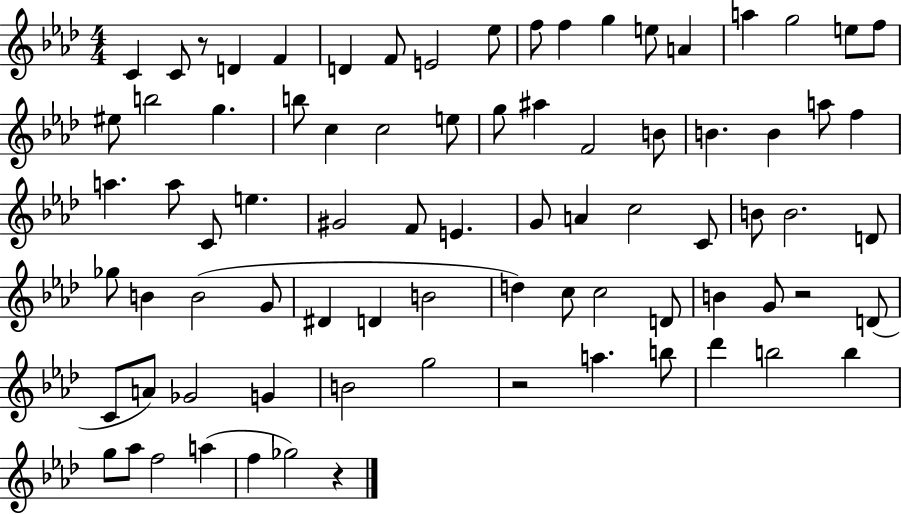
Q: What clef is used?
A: treble